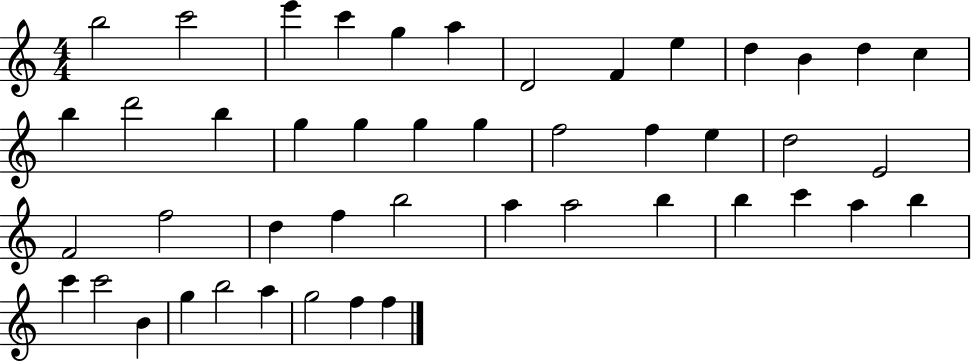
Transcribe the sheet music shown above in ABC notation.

X:1
T:
M:4/4
L:1/8
K:C
b4 c'4 | e'2 c'2 g2 a2 | D4 F2 e2 | d2 B2 d2 c2 |
b2 d'4 b2 | g2 g2 g2 g2 | f4 f2 e2 | d4 E4 |
F4 f4 | d2 f2 b4 | a2 a4 b2 | b2 c'2 a2 b2 |
c'2 c'4 B2 | g2 b4 a2 | g4 f2 f2 |]